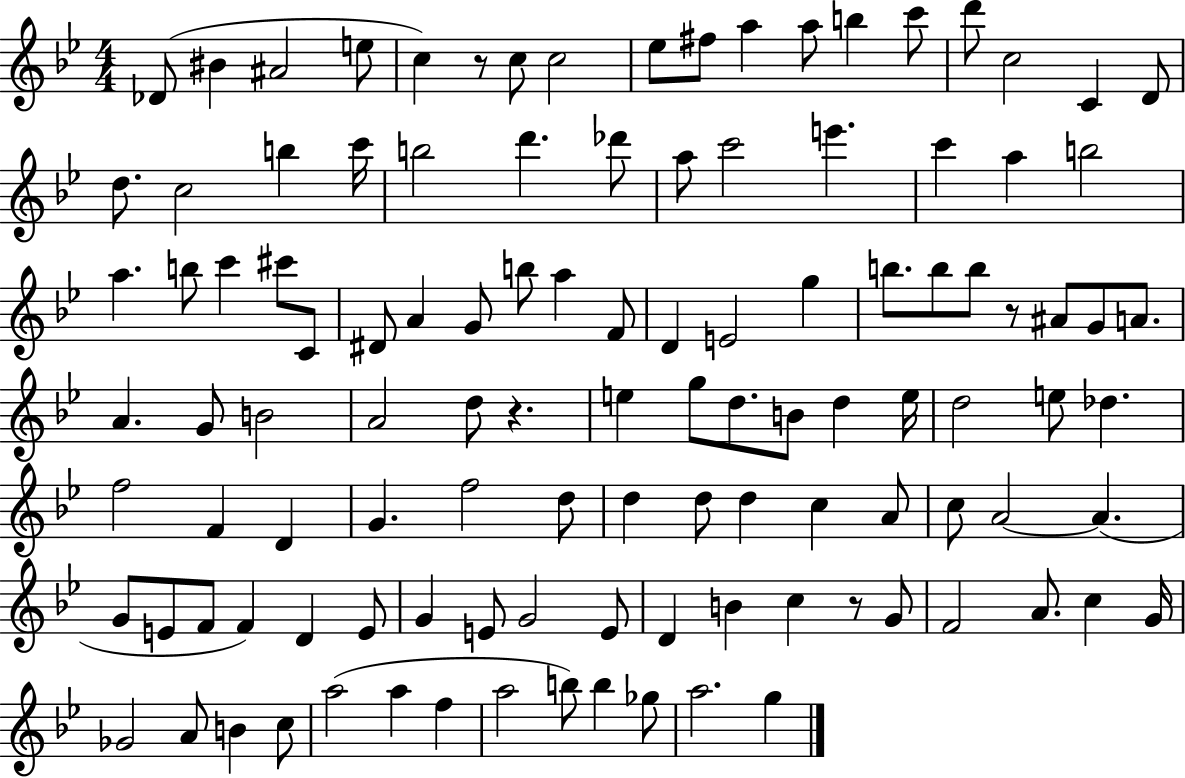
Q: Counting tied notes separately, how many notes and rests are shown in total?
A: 113